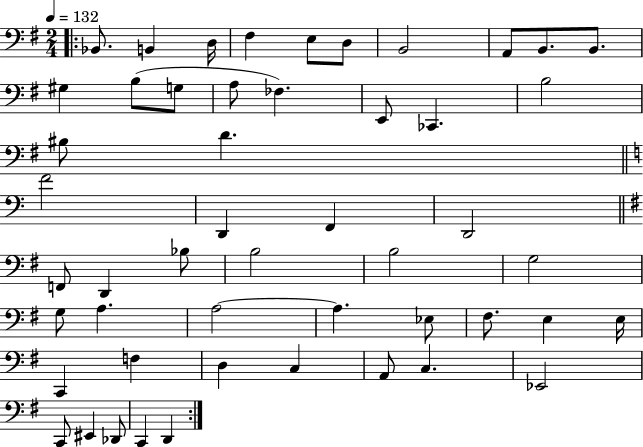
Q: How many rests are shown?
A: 0